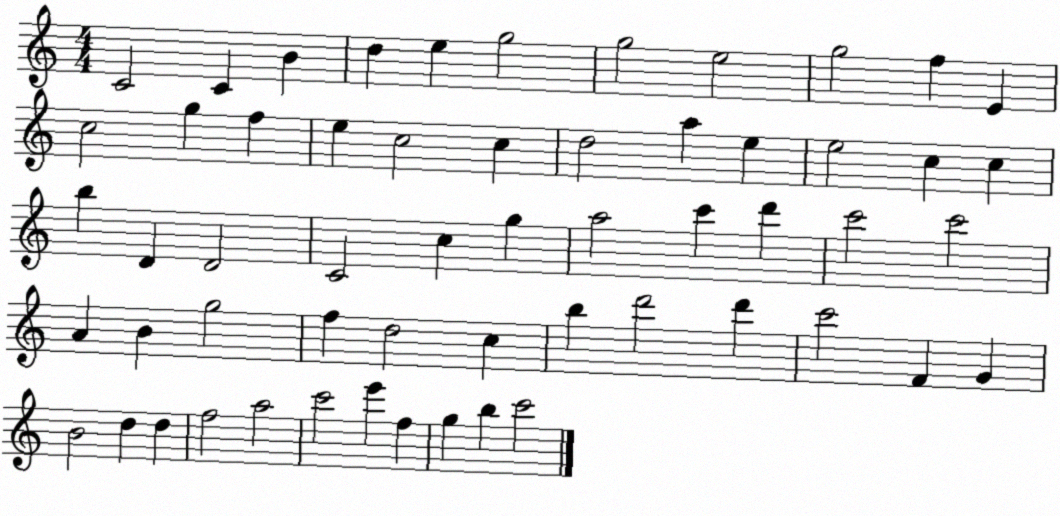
X:1
T:
M:4/4
L:1/8
K:C
C4 C2 B2 | d2 e2 g4 | g4 e4 | g4 f2 E2 |
c4 g2 f2 | e2 c4 c2 | d4 a2 e2 | e4 c2 c2 |
b2 D2 D4 | C4 c2 g2 | a4 c'2 d'2 | c'4 c'4 |
A2 B2 g4 | f2 d4 c2 | b2 d'4 d'2 | c'4 F2 G2 |
B4 d2 d2 | f4 a4 | c'4 e'2 f2 | g2 b2 c'4 |]